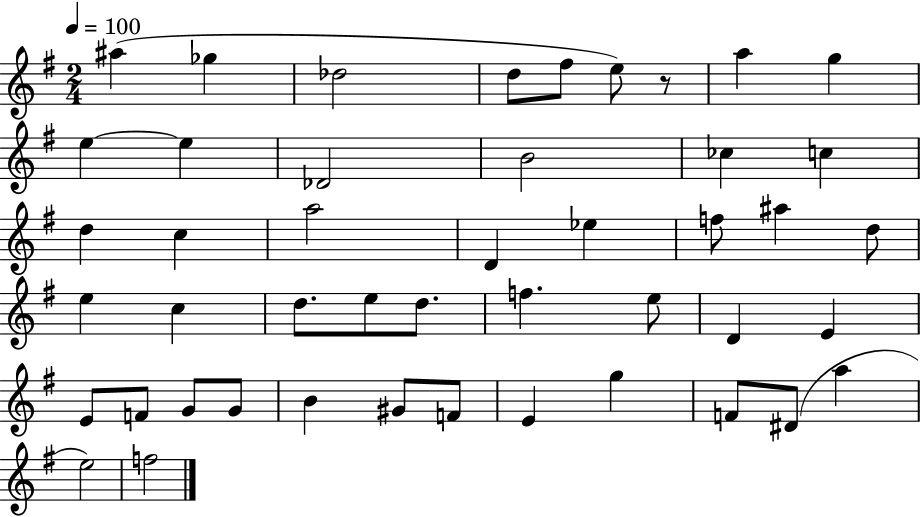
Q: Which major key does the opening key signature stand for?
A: G major